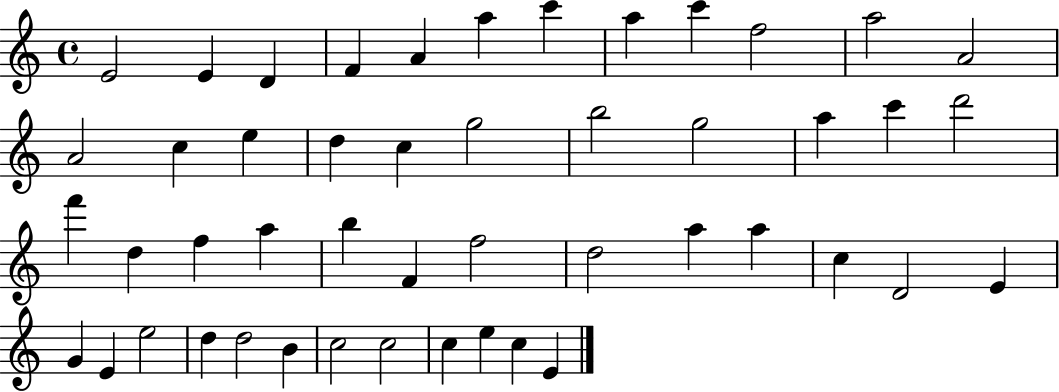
E4/h E4/q D4/q F4/q A4/q A5/q C6/q A5/q C6/q F5/h A5/h A4/h A4/h C5/q E5/q D5/q C5/q G5/h B5/h G5/h A5/q C6/q D6/h F6/q D5/q F5/q A5/q B5/q F4/q F5/h D5/h A5/q A5/q C5/q D4/h E4/q G4/q E4/q E5/h D5/q D5/h B4/q C5/h C5/h C5/q E5/q C5/q E4/q